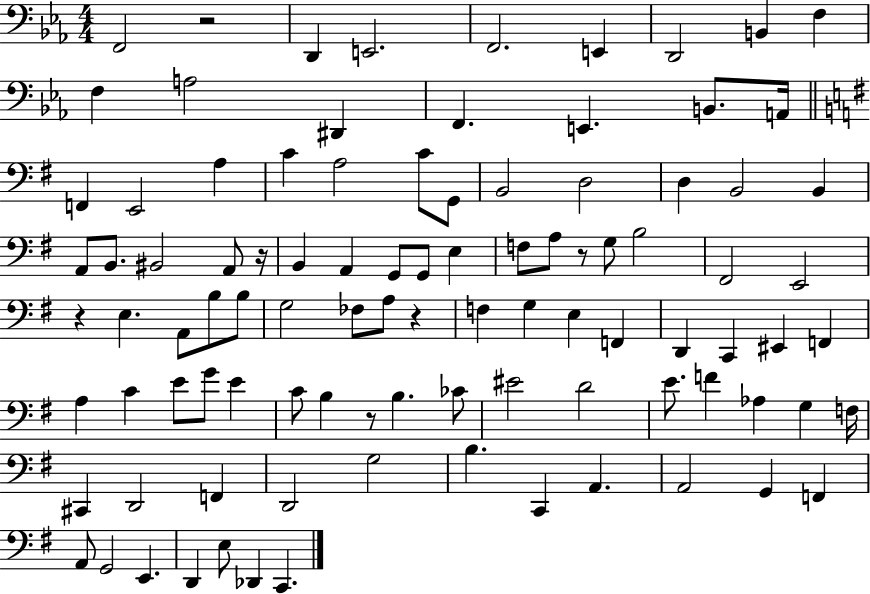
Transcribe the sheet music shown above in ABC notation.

X:1
T:
M:4/4
L:1/8
K:Eb clef=bass
F,,4 z4 | D,,2 =E,,6 | F,,6 =E,,2 | D,,4 =B,,2 F,2 |
F,2 =A,4 ^D,,2 | F,,3 =E,,3 =B,,3/2 =A,,/2 ||
K:G clef=bass
=F,,2 E,,4 A,2 | C2 A,4 C G,, | B,,4 D,4 | D,2 B,,4 B,,2 |
A,, B,,3/2 ^B,,4 A,, z/2 | B,,2 A,,2 G,, G,, E,2 | =F, A, z G, B,4 | F,,4 E,,4 |
z2 E,3 A,, B, B, | G,4 _F, A, z2 | =F,2 G,2 E,2 =F,,2 | D,,2 C,,2 ^E,,2 =F,,2 |
A,2 C2 E G E2 | C B,2 z B,3 _C | ^E4 D4 | E3/2 =F2 _A,2 G,2 =F,/2 |
^C,,2 D,,4 =F,,2 | D,,4 G,4 | B,3 C,,2 A,,3 | A,,4 G,,2 =F,,2 |
A,, G,,4 E,,3 | D,,2 E, _D,,2 C,,3 |]